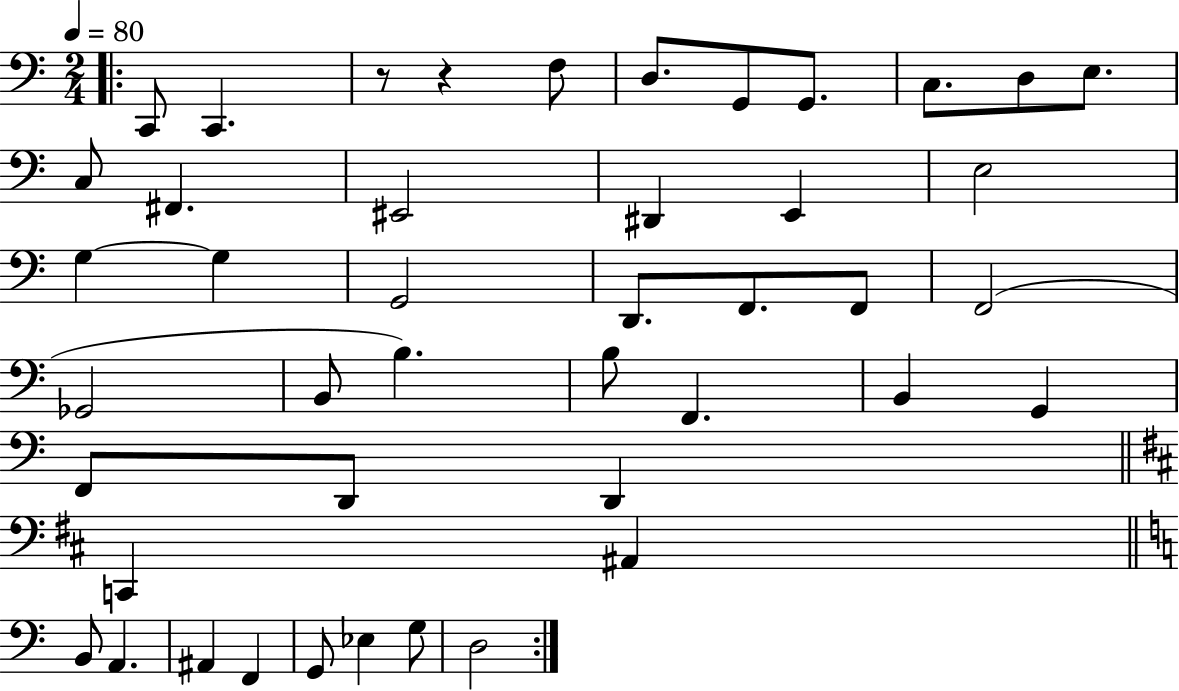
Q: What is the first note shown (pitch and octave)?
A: C2